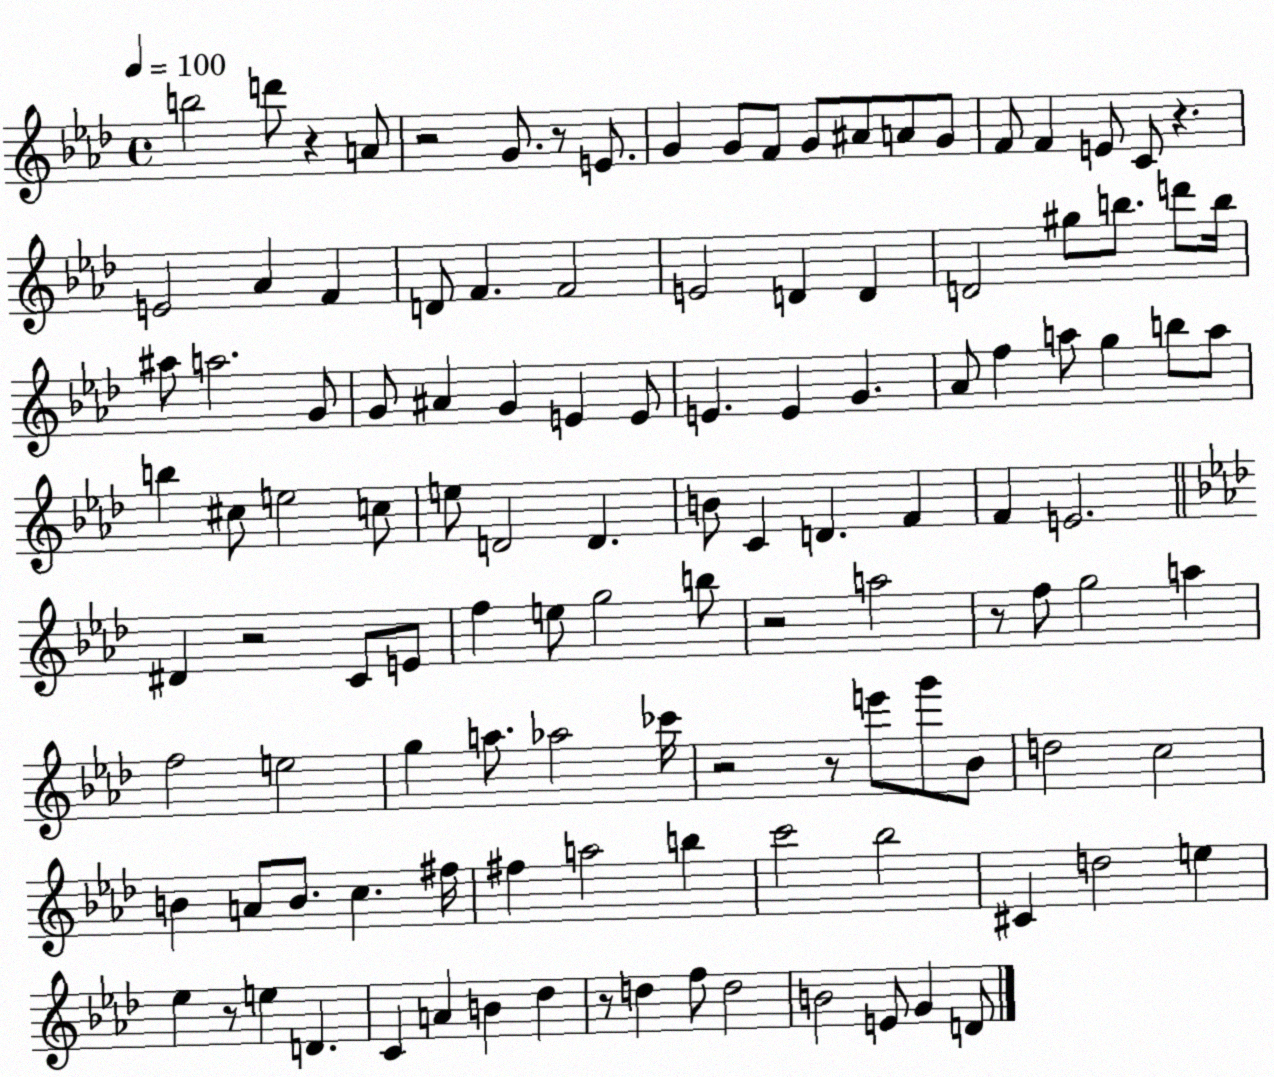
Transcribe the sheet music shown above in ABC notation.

X:1
T:
M:C
L:1/8
Q:1/4=100
K:Ab
=b4 =d' z2 =A | z4 G3/2 z =E3/2 | G2 G F G ^A =A G | F F2 =E C z3 |
=E4 A2 F2 | =D F3 F4 | =E4 =D2 =D2 | =D4 ^g =b3/2 =d' =b/2 |
^a =a6 G | G ^A2 G2 =E2 =E | =E3 =E2 G3 | A f2 =a g2 =b =a |
=b2 ^c =e4 =c | =e =D4 =D3 | =B C2 =D3 F2 | F2 =E6 ||
K:Fm
^D2 z4 C =E | f2 =e g4 =b | z4 =a4 | z f g4 =a2 |
f4 =e4 | g2 =a3/2 _a4 _c'/2 | z4 z =e' g' B | =d4 c4 |
=B2 =A =B3/2 c3 ^f/2 | ^f2 =a4 =b2 | c'4 b4 | ^C2 =d4 =e2 |
e2 z =e2 =D3 | C2 =A2 =B2 d2 | z =d2 f =d4 | =B4 =E G2 =D |]